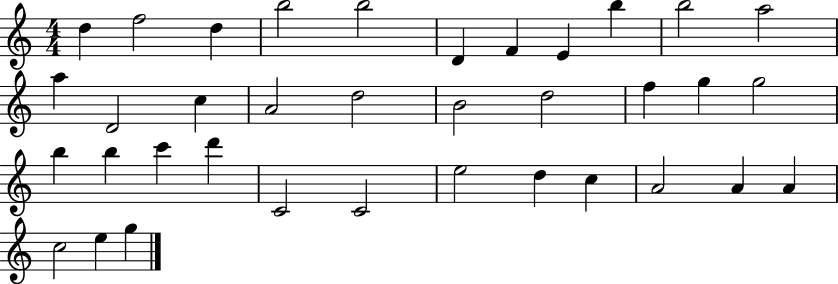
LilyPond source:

{
  \clef treble
  \numericTimeSignature
  \time 4/4
  \key c \major
  d''4 f''2 d''4 | b''2 b''2 | d'4 f'4 e'4 b''4 | b''2 a''2 | \break a''4 d'2 c''4 | a'2 d''2 | b'2 d''2 | f''4 g''4 g''2 | \break b''4 b''4 c'''4 d'''4 | c'2 c'2 | e''2 d''4 c''4 | a'2 a'4 a'4 | \break c''2 e''4 g''4 | \bar "|."
}